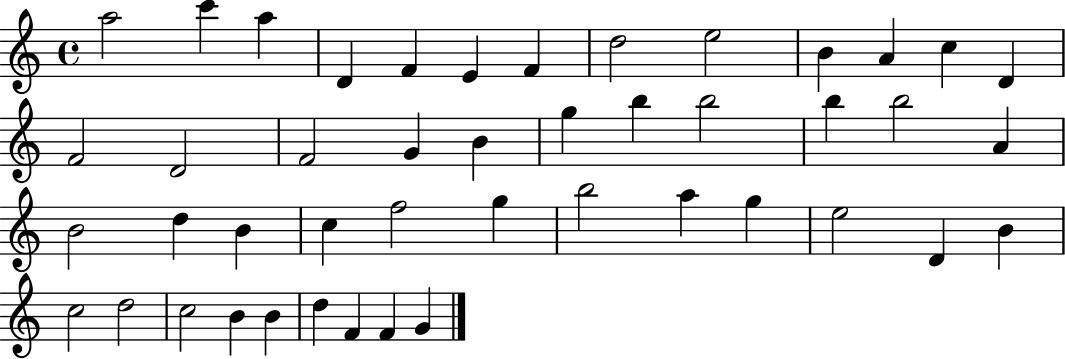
X:1
T:
M:C
L:1/8
K:C
a4 c'2 a2 | D2 F2 E2 F2 | d4 e4 | B2 A2 c2 D2 |
F4 D4 | F4 G2 B2 | g2 b2 b4 | b2 b4 A2 |
B4 d2 B2 | c2 f4 g2 | b4 a2 g2 | e4 D2 B2 |
c4 d4 | c4 B2 B2 | d2 F2 F2 G2 |]